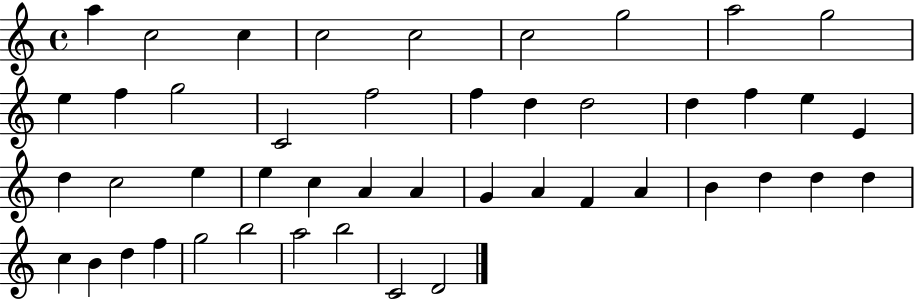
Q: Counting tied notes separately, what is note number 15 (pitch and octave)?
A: F5